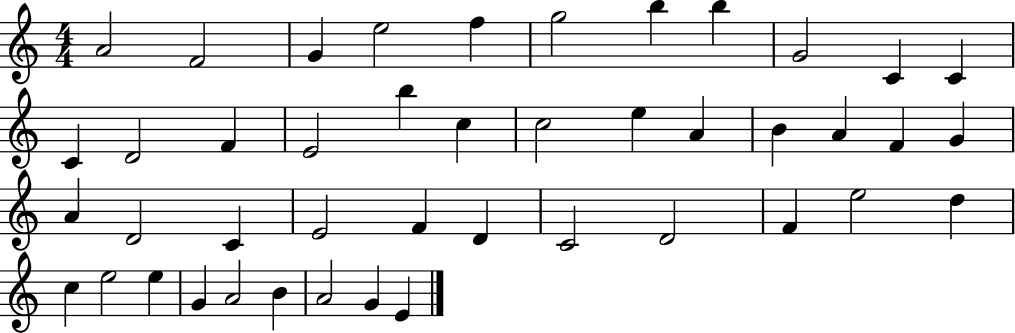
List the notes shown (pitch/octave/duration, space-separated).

A4/h F4/h G4/q E5/h F5/q G5/h B5/q B5/q G4/h C4/q C4/q C4/q D4/h F4/q E4/h B5/q C5/q C5/h E5/q A4/q B4/q A4/q F4/q G4/q A4/q D4/h C4/q E4/h F4/q D4/q C4/h D4/h F4/q E5/h D5/q C5/q E5/h E5/q G4/q A4/h B4/q A4/h G4/q E4/q